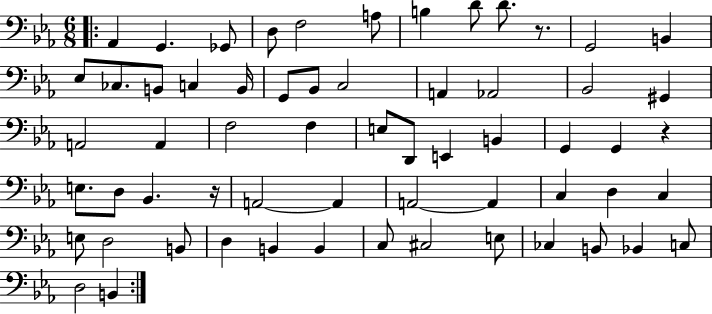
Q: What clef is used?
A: bass